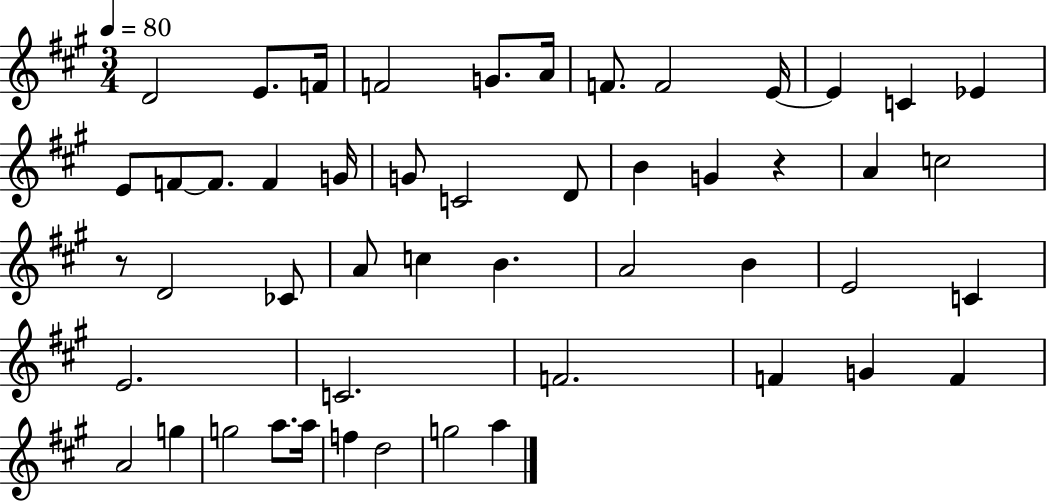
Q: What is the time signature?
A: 3/4